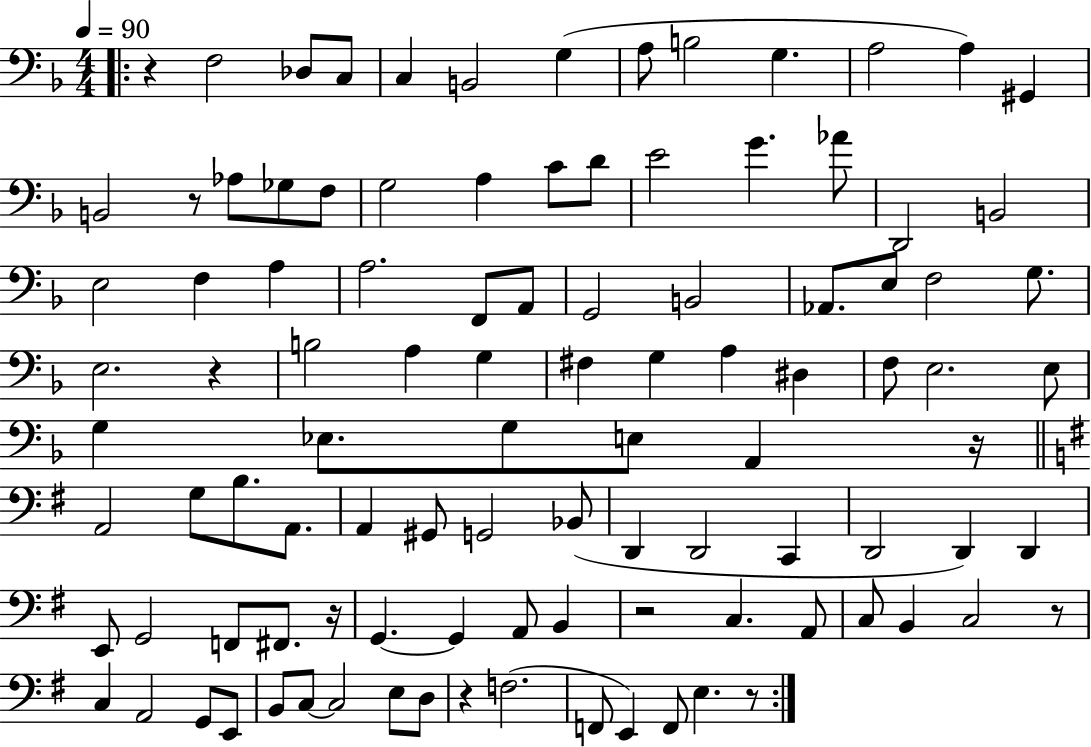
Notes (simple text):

R/q F3/h Db3/e C3/e C3/q B2/h G3/q A3/e B3/h G3/q. A3/h A3/q G#2/q B2/h R/e Ab3/e Gb3/e F3/e G3/h A3/q C4/e D4/e E4/h G4/q. Ab4/e D2/h B2/h E3/h F3/q A3/q A3/h. F2/e A2/e G2/h B2/h Ab2/e. E3/e F3/h G3/e. E3/h. R/q B3/h A3/q G3/q F#3/q G3/q A3/q D#3/q F3/e E3/h. E3/e G3/q Eb3/e. G3/e E3/e A2/q R/s A2/h G3/e B3/e. A2/e. A2/q G#2/e G2/h Bb2/e D2/q D2/h C2/q D2/h D2/q D2/q E2/e G2/h F2/e F#2/e. R/s G2/q. G2/q A2/e B2/q R/h C3/q. A2/e C3/e B2/q C3/h R/e C3/q A2/h G2/e E2/e B2/e C3/e C3/h E3/e D3/e R/q F3/h. F2/e E2/q F2/e E3/q. R/e